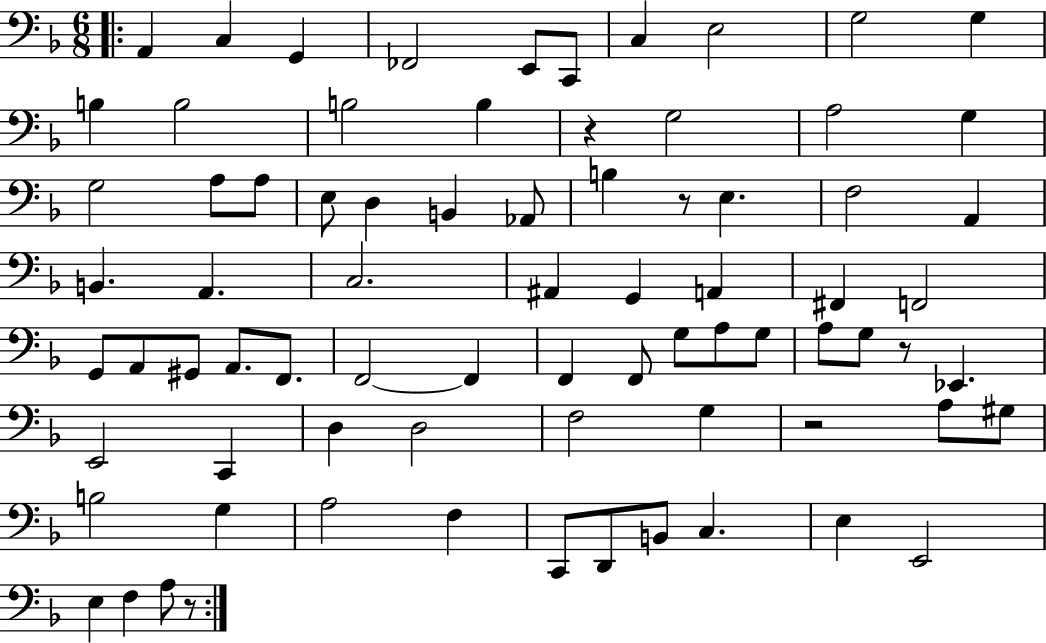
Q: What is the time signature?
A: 6/8